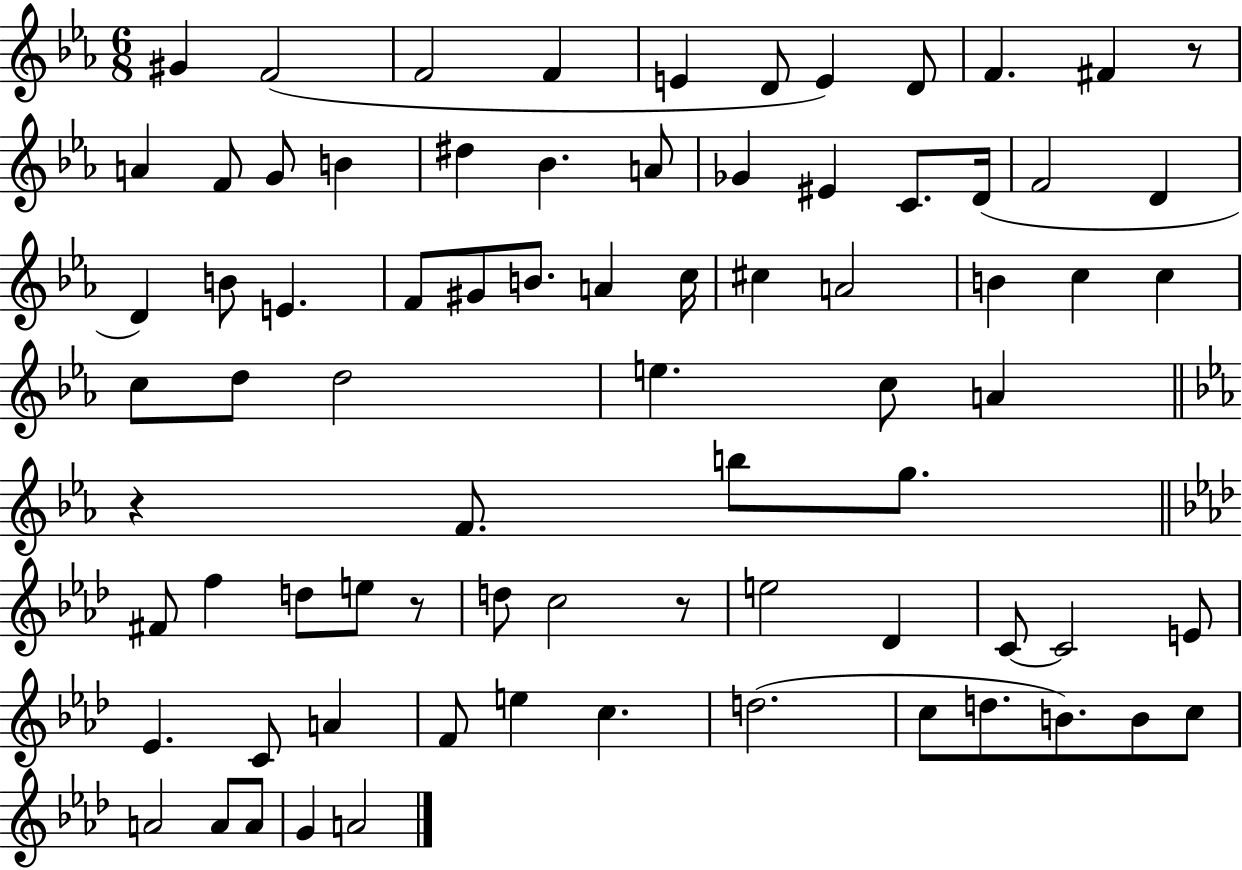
X:1
T:
M:6/8
L:1/8
K:Eb
^G2 (F4 | F4 F2 | =E2 D =E2) D | F3 ^F2 z |
=A2 F G =B2 | ^d2 B3 =A | _G2 ^E2 C3/2 (D/2 | F4 D2 |
D2) =B =E3 | F ^G =B3/2 =A2 c/2 | ^c2 =A4 | =B2 c2 c2 |
c d d4 | =e3 c =A2 ||
K:Cm
z2 F3/2 =b g3/2 ||
K:Ab
^F =f2 =d =e z | =d c4 z | =e4 D2 | C- C4 =E |
E3 C =A2 | F =e2 c3 | (=d6 | c =d3/2 =B3/2) =B c |
=A4 =A =A | G2 =A4 |]